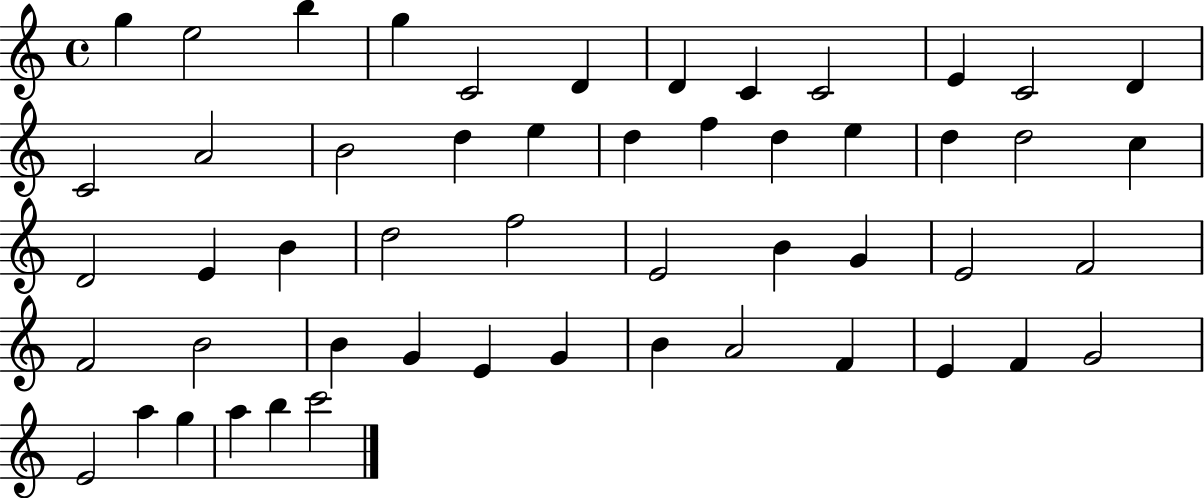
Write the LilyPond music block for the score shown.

{
  \clef treble
  \time 4/4
  \defaultTimeSignature
  \key c \major
  g''4 e''2 b''4 | g''4 c'2 d'4 | d'4 c'4 c'2 | e'4 c'2 d'4 | \break c'2 a'2 | b'2 d''4 e''4 | d''4 f''4 d''4 e''4 | d''4 d''2 c''4 | \break d'2 e'4 b'4 | d''2 f''2 | e'2 b'4 g'4 | e'2 f'2 | \break f'2 b'2 | b'4 g'4 e'4 g'4 | b'4 a'2 f'4 | e'4 f'4 g'2 | \break e'2 a''4 g''4 | a''4 b''4 c'''2 | \bar "|."
}